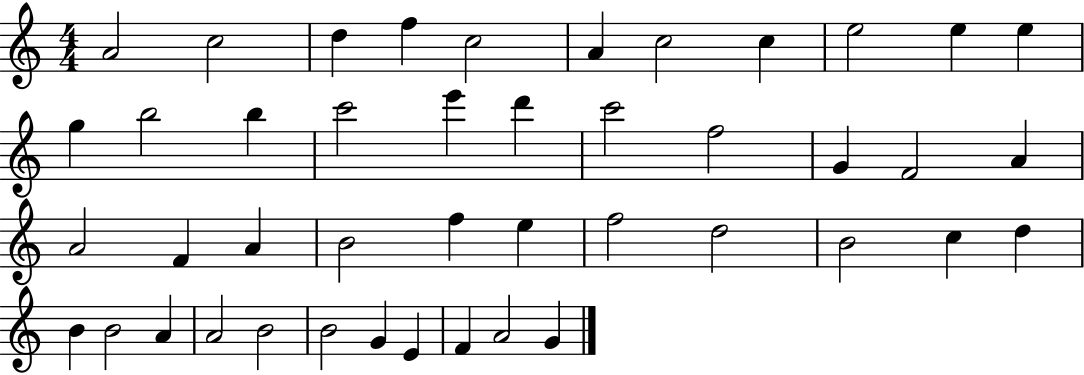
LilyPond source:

{
  \clef treble
  \numericTimeSignature
  \time 4/4
  \key c \major
  a'2 c''2 | d''4 f''4 c''2 | a'4 c''2 c''4 | e''2 e''4 e''4 | \break g''4 b''2 b''4 | c'''2 e'''4 d'''4 | c'''2 f''2 | g'4 f'2 a'4 | \break a'2 f'4 a'4 | b'2 f''4 e''4 | f''2 d''2 | b'2 c''4 d''4 | \break b'4 b'2 a'4 | a'2 b'2 | b'2 g'4 e'4 | f'4 a'2 g'4 | \break \bar "|."
}